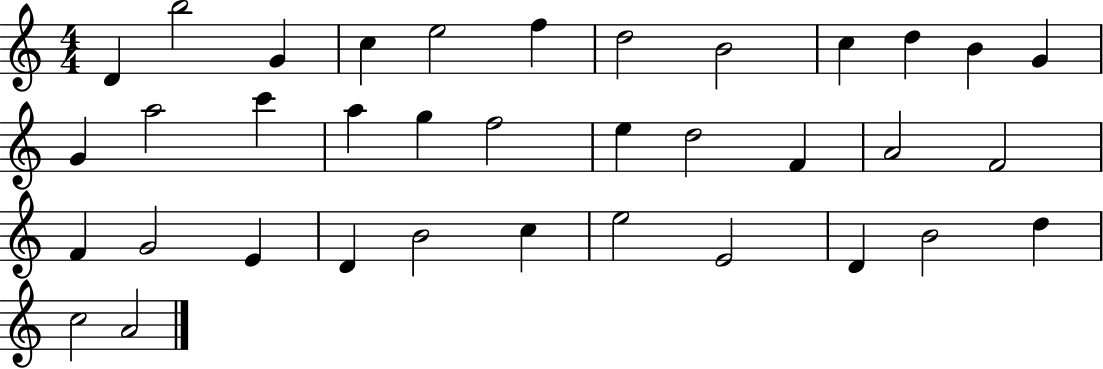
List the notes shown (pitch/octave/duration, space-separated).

D4/q B5/h G4/q C5/q E5/h F5/q D5/h B4/h C5/q D5/q B4/q G4/q G4/q A5/h C6/q A5/q G5/q F5/h E5/q D5/h F4/q A4/h F4/h F4/q G4/h E4/q D4/q B4/h C5/q E5/h E4/h D4/q B4/h D5/q C5/h A4/h